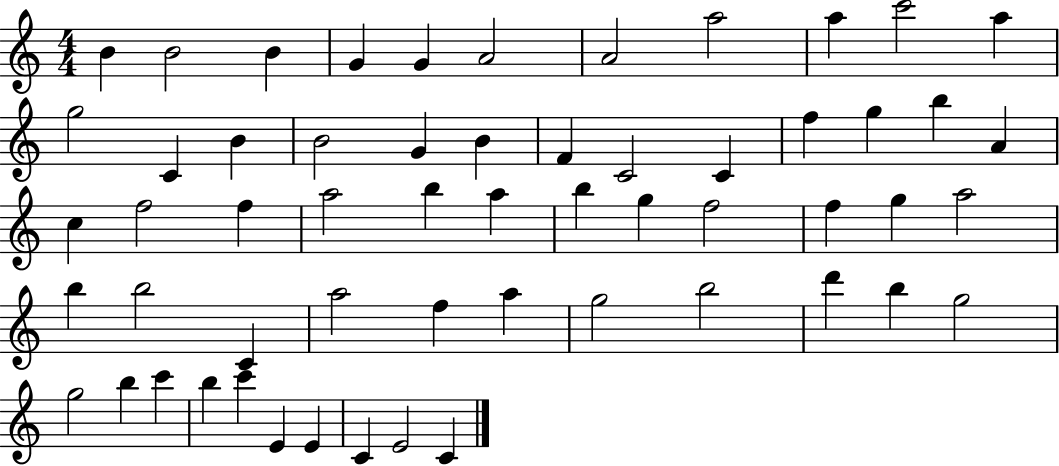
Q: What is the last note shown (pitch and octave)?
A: C4